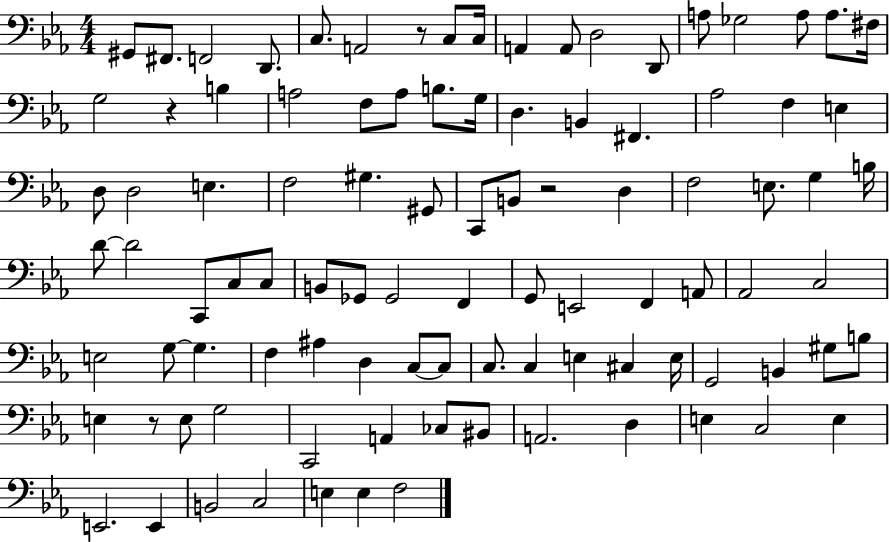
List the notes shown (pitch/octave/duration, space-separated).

G#2/e F#2/e. F2/h D2/e. C3/e. A2/h R/e C3/e C3/s A2/q A2/e D3/h D2/e A3/e Gb3/h A3/e A3/e. F#3/s G3/h R/q B3/q A3/h F3/e A3/e B3/e. G3/s D3/q. B2/q F#2/q. Ab3/h F3/q E3/q D3/e D3/h E3/q. F3/h G#3/q. G#2/e C2/e B2/e R/h D3/q F3/h E3/e. G3/q B3/s D4/e D4/h C2/e C3/e C3/e B2/e Gb2/e Gb2/h F2/q G2/e E2/h F2/q A2/e Ab2/h C3/h E3/h G3/e G3/q. F3/q A#3/q D3/q C3/e C3/e C3/e. C3/q E3/q C#3/q E3/s G2/h B2/q G#3/e B3/e E3/q R/e E3/e G3/h C2/h A2/q Cb3/e B#2/e A2/h. D3/q E3/q C3/h E3/q E2/h. E2/q B2/h C3/h E3/q E3/q F3/h